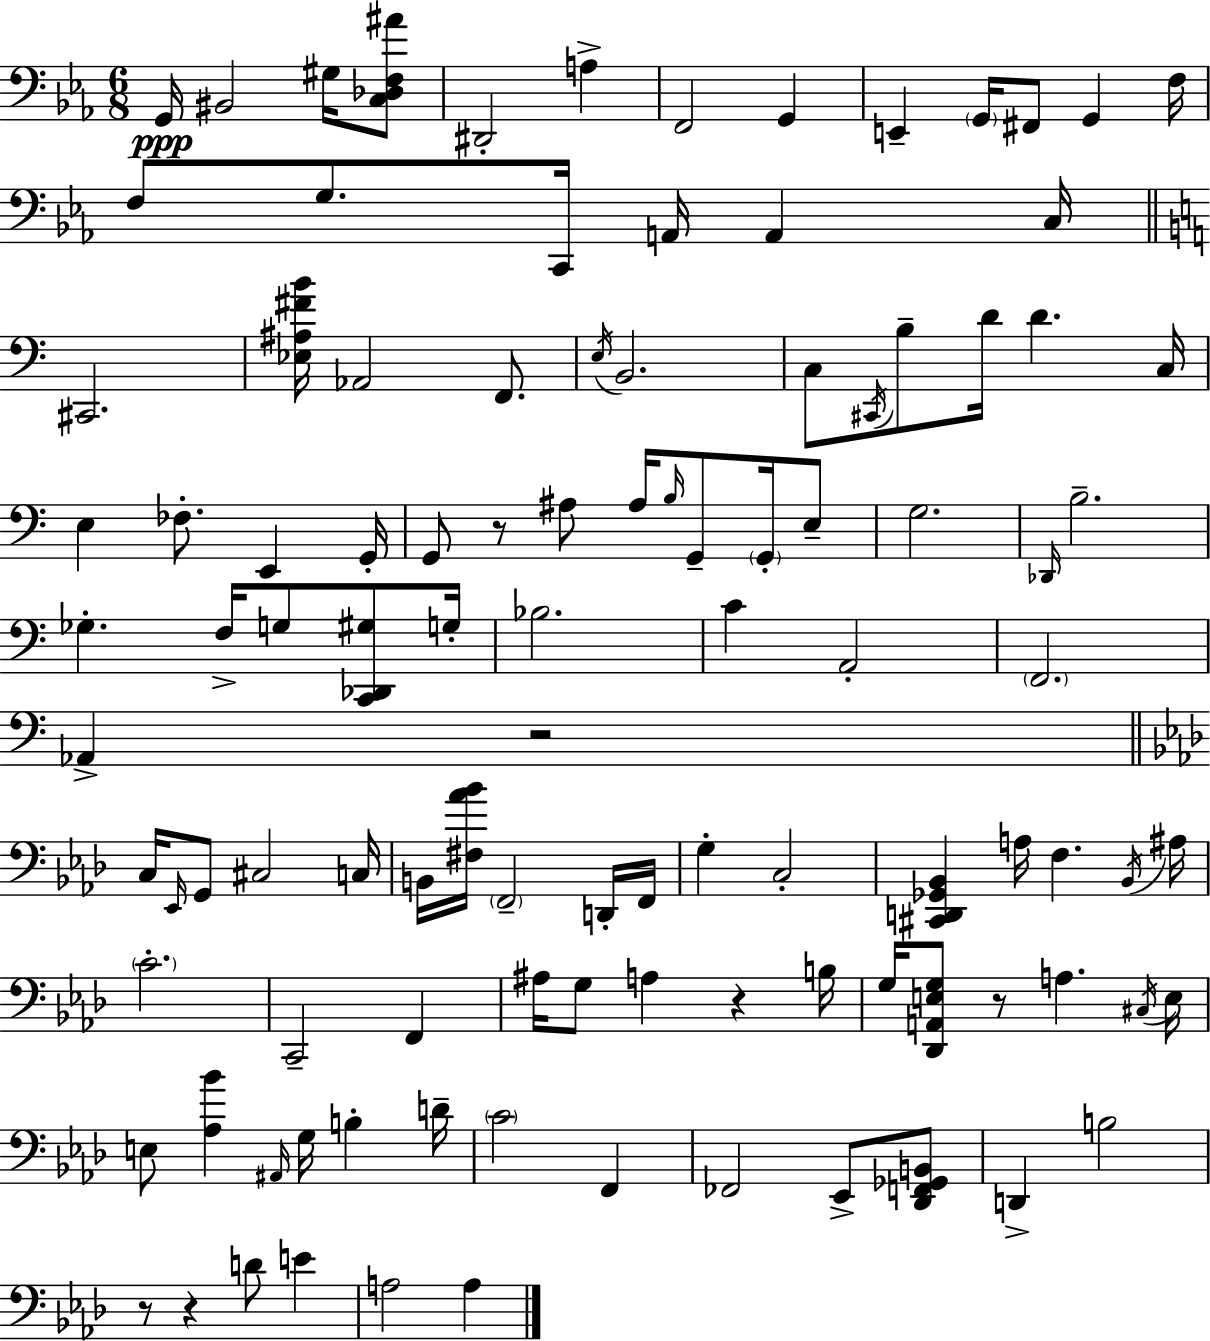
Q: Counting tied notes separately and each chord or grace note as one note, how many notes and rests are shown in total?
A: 107